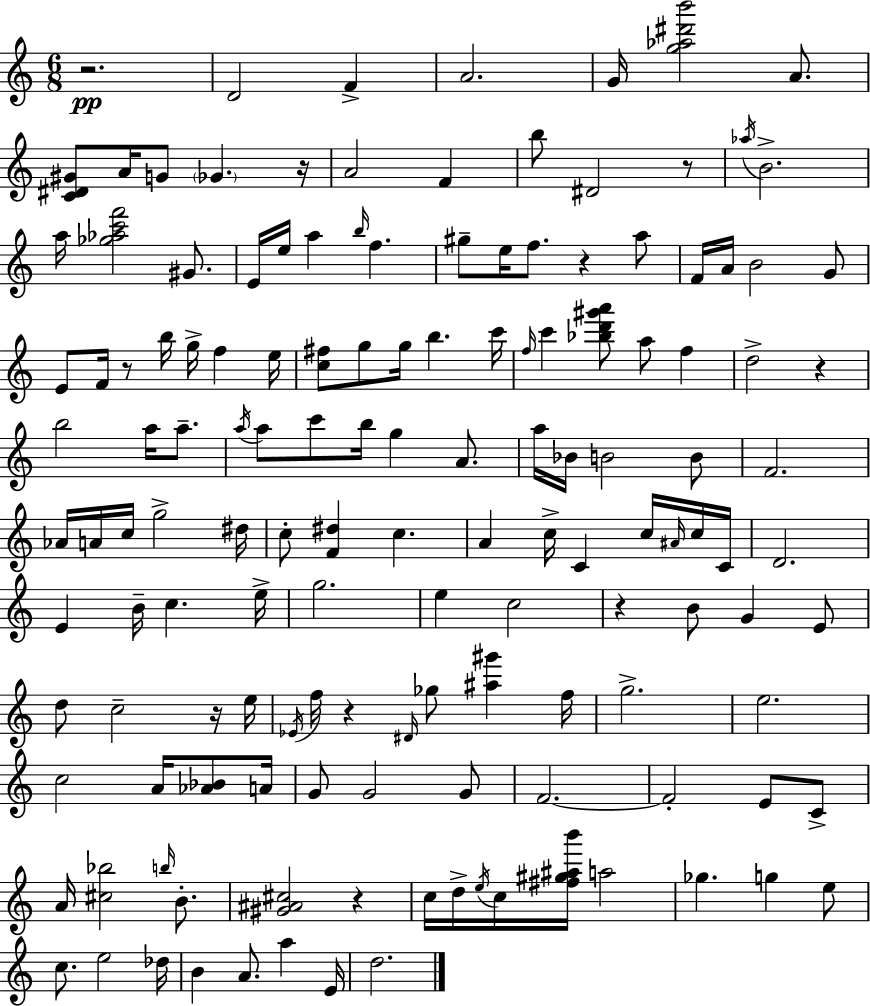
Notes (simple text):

R/h. D4/h F4/q A4/h. G4/s [G5,Ab5,D#6,B6]/h A4/e. [C4,D#4,G#4]/e A4/s G4/e Gb4/q. R/s A4/h F4/q B5/e D#4/h R/e {Ab5/s} B4/h. A5/s [Gb5,Ab5,C6,F6]/h G#4/e. E4/s E5/s A5/q {B5/s} F5/q. G#5/e E5/s F5/e. R/q A5/e F4/s A4/s B4/h G4/e E4/e F4/s R/e B5/s G5/s F5/q E5/s [C5,F#5]/e G5/e G5/s B5/q. C6/s {F5/s} C6/q [Bb5,D6,G#6,A6]/e A5/e F5/q D5/h R/q B5/h A5/s A5/e. {A5/s} A5/e C6/e B5/s G5/q A4/e. A5/s Bb4/s B4/h B4/e F4/h. Ab4/s A4/s C5/s G5/h D#5/s C5/e [F4,D#5]/q C5/q. A4/q C5/s C4/q C5/s {A#4/s} C5/s C4/s D4/h. E4/q B4/s C5/q. E5/s G5/h. E5/q C5/h R/q B4/e G4/q E4/e D5/e C5/h R/s E5/s {Eb4/s} F5/s R/q {D#4/s} Gb5/e [A#5,G#6]/q F5/s G5/h. E5/h. C5/h A4/s [Ab4,Bb4]/e A4/s G4/e G4/h G4/e F4/h. F4/h E4/e C4/e A4/s [C#5,Bb5]/h {B5/s} B4/e. [G#4,A#4,C#5]/h R/q C5/s D5/s {E5/s} C5/s [F#5,G#5,A#5,B6]/s A5/h Gb5/q. G5/q E5/e C5/e. E5/h Db5/s B4/q A4/e. A5/q E4/s D5/h.